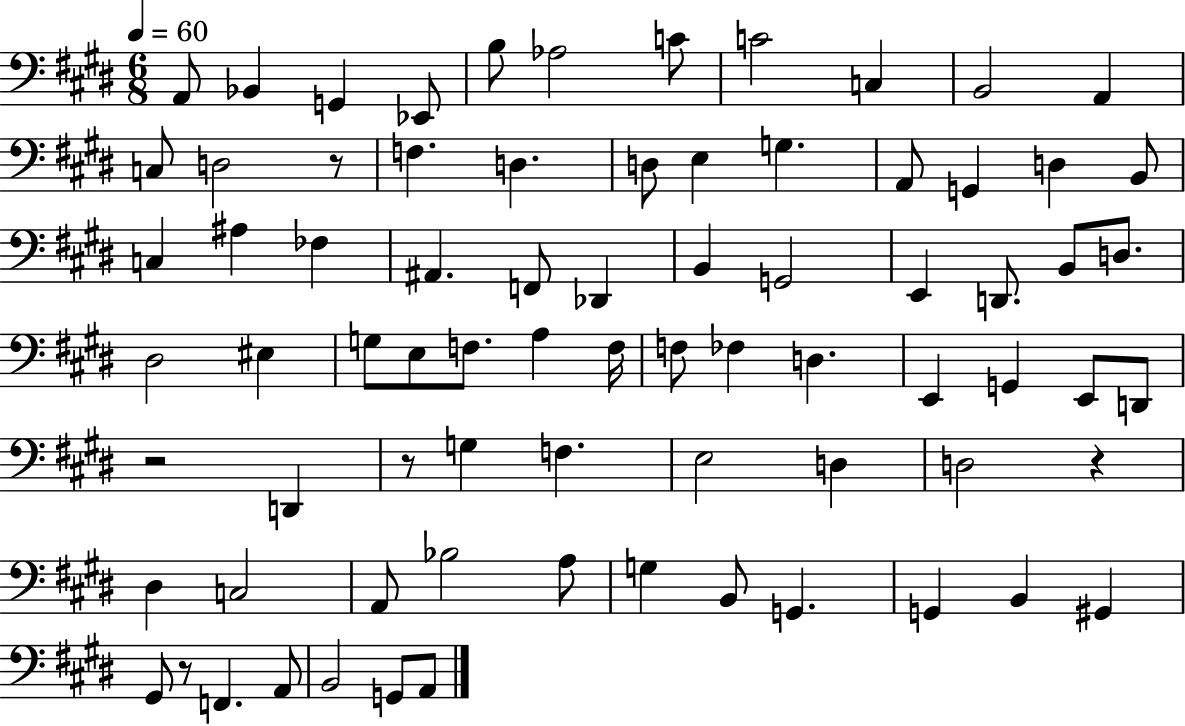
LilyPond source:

{
  \clef bass
  \numericTimeSignature
  \time 6/8
  \key e \major
  \tempo 4 = 60
  a,8 bes,4 g,4 ees,8 | b8 aes2 c'8 | c'2 c4 | b,2 a,4 | \break c8 d2 r8 | f4. d4. | d8 e4 g4. | a,8 g,4 d4 b,8 | \break c4 ais4 fes4 | ais,4. f,8 des,4 | b,4 g,2 | e,4 d,8. b,8 d8. | \break dis2 eis4 | g8 e8 f8. a4 f16 | f8 fes4 d4. | e,4 g,4 e,8 d,8 | \break r2 d,4 | r8 g4 f4. | e2 d4 | d2 r4 | \break dis4 c2 | a,8 bes2 a8 | g4 b,8 g,4. | g,4 b,4 gis,4 | \break gis,8 r8 f,4. a,8 | b,2 g,8 a,8 | \bar "|."
}